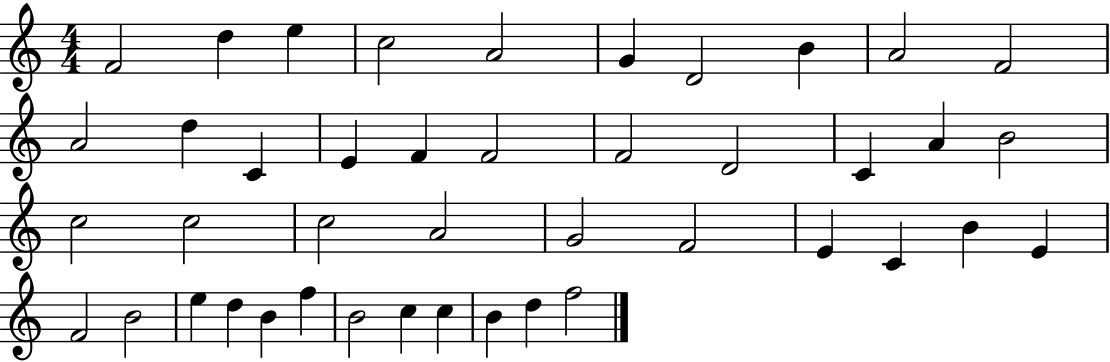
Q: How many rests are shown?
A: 0